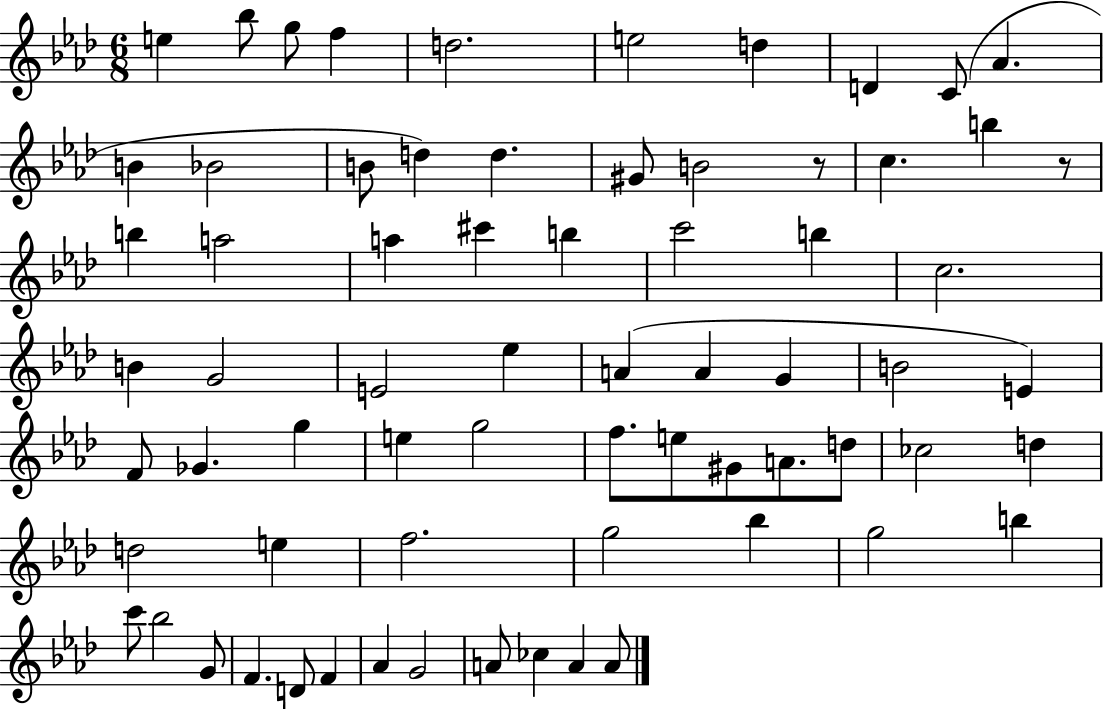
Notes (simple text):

E5/q Bb5/e G5/e F5/q D5/h. E5/h D5/q D4/q C4/e Ab4/q. B4/q Bb4/h B4/e D5/q D5/q. G#4/e B4/h R/e C5/q. B5/q R/e B5/q A5/h A5/q C#6/q B5/q C6/h B5/q C5/h. B4/q G4/h E4/h Eb5/q A4/q A4/q G4/q B4/h E4/q F4/e Gb4/q. G5/q E5/q G5/h F5/e. E5/e G#4/e A4/e. D5/e Cb5/h D5/q D5/h E5/q F5/h. G5/h Bb5/q G5/h B5/q C6/e Bb5/h G4/e F4/q. D4/e F4/q Ab4/q G4/h A4/e Cb5/q A4/q A4/e